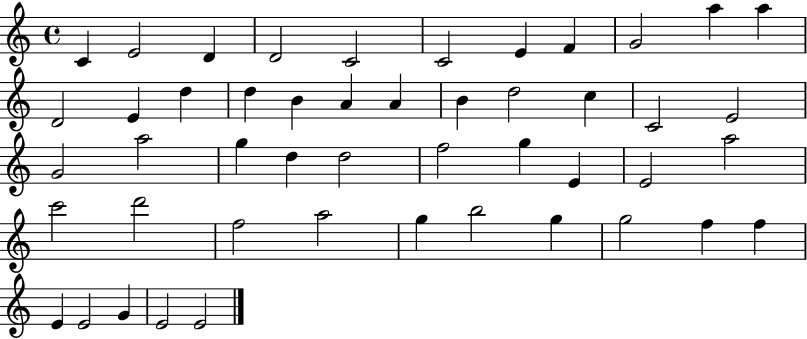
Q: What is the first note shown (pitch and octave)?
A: C4